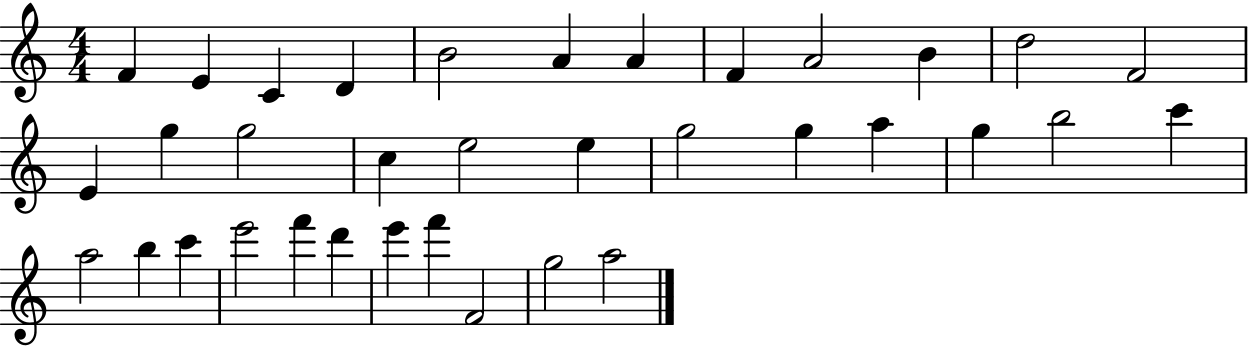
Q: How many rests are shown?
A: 0